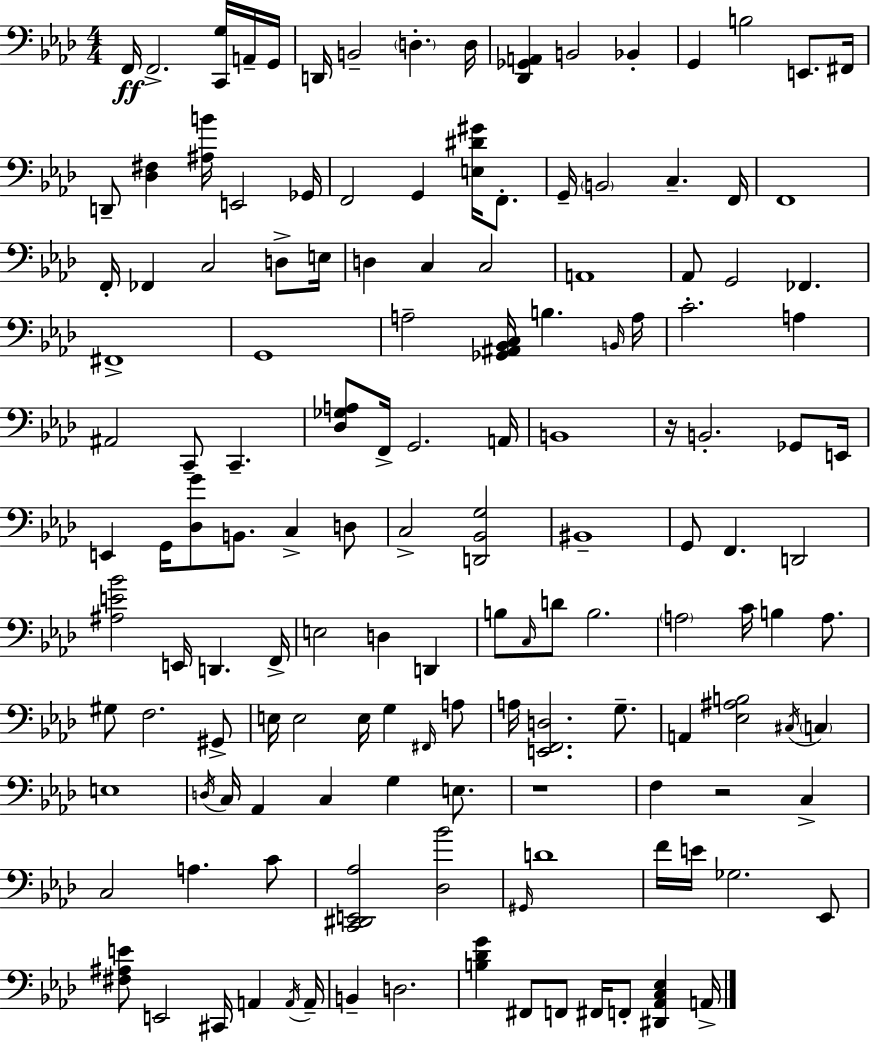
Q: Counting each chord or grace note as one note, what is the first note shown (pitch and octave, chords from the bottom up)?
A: F2